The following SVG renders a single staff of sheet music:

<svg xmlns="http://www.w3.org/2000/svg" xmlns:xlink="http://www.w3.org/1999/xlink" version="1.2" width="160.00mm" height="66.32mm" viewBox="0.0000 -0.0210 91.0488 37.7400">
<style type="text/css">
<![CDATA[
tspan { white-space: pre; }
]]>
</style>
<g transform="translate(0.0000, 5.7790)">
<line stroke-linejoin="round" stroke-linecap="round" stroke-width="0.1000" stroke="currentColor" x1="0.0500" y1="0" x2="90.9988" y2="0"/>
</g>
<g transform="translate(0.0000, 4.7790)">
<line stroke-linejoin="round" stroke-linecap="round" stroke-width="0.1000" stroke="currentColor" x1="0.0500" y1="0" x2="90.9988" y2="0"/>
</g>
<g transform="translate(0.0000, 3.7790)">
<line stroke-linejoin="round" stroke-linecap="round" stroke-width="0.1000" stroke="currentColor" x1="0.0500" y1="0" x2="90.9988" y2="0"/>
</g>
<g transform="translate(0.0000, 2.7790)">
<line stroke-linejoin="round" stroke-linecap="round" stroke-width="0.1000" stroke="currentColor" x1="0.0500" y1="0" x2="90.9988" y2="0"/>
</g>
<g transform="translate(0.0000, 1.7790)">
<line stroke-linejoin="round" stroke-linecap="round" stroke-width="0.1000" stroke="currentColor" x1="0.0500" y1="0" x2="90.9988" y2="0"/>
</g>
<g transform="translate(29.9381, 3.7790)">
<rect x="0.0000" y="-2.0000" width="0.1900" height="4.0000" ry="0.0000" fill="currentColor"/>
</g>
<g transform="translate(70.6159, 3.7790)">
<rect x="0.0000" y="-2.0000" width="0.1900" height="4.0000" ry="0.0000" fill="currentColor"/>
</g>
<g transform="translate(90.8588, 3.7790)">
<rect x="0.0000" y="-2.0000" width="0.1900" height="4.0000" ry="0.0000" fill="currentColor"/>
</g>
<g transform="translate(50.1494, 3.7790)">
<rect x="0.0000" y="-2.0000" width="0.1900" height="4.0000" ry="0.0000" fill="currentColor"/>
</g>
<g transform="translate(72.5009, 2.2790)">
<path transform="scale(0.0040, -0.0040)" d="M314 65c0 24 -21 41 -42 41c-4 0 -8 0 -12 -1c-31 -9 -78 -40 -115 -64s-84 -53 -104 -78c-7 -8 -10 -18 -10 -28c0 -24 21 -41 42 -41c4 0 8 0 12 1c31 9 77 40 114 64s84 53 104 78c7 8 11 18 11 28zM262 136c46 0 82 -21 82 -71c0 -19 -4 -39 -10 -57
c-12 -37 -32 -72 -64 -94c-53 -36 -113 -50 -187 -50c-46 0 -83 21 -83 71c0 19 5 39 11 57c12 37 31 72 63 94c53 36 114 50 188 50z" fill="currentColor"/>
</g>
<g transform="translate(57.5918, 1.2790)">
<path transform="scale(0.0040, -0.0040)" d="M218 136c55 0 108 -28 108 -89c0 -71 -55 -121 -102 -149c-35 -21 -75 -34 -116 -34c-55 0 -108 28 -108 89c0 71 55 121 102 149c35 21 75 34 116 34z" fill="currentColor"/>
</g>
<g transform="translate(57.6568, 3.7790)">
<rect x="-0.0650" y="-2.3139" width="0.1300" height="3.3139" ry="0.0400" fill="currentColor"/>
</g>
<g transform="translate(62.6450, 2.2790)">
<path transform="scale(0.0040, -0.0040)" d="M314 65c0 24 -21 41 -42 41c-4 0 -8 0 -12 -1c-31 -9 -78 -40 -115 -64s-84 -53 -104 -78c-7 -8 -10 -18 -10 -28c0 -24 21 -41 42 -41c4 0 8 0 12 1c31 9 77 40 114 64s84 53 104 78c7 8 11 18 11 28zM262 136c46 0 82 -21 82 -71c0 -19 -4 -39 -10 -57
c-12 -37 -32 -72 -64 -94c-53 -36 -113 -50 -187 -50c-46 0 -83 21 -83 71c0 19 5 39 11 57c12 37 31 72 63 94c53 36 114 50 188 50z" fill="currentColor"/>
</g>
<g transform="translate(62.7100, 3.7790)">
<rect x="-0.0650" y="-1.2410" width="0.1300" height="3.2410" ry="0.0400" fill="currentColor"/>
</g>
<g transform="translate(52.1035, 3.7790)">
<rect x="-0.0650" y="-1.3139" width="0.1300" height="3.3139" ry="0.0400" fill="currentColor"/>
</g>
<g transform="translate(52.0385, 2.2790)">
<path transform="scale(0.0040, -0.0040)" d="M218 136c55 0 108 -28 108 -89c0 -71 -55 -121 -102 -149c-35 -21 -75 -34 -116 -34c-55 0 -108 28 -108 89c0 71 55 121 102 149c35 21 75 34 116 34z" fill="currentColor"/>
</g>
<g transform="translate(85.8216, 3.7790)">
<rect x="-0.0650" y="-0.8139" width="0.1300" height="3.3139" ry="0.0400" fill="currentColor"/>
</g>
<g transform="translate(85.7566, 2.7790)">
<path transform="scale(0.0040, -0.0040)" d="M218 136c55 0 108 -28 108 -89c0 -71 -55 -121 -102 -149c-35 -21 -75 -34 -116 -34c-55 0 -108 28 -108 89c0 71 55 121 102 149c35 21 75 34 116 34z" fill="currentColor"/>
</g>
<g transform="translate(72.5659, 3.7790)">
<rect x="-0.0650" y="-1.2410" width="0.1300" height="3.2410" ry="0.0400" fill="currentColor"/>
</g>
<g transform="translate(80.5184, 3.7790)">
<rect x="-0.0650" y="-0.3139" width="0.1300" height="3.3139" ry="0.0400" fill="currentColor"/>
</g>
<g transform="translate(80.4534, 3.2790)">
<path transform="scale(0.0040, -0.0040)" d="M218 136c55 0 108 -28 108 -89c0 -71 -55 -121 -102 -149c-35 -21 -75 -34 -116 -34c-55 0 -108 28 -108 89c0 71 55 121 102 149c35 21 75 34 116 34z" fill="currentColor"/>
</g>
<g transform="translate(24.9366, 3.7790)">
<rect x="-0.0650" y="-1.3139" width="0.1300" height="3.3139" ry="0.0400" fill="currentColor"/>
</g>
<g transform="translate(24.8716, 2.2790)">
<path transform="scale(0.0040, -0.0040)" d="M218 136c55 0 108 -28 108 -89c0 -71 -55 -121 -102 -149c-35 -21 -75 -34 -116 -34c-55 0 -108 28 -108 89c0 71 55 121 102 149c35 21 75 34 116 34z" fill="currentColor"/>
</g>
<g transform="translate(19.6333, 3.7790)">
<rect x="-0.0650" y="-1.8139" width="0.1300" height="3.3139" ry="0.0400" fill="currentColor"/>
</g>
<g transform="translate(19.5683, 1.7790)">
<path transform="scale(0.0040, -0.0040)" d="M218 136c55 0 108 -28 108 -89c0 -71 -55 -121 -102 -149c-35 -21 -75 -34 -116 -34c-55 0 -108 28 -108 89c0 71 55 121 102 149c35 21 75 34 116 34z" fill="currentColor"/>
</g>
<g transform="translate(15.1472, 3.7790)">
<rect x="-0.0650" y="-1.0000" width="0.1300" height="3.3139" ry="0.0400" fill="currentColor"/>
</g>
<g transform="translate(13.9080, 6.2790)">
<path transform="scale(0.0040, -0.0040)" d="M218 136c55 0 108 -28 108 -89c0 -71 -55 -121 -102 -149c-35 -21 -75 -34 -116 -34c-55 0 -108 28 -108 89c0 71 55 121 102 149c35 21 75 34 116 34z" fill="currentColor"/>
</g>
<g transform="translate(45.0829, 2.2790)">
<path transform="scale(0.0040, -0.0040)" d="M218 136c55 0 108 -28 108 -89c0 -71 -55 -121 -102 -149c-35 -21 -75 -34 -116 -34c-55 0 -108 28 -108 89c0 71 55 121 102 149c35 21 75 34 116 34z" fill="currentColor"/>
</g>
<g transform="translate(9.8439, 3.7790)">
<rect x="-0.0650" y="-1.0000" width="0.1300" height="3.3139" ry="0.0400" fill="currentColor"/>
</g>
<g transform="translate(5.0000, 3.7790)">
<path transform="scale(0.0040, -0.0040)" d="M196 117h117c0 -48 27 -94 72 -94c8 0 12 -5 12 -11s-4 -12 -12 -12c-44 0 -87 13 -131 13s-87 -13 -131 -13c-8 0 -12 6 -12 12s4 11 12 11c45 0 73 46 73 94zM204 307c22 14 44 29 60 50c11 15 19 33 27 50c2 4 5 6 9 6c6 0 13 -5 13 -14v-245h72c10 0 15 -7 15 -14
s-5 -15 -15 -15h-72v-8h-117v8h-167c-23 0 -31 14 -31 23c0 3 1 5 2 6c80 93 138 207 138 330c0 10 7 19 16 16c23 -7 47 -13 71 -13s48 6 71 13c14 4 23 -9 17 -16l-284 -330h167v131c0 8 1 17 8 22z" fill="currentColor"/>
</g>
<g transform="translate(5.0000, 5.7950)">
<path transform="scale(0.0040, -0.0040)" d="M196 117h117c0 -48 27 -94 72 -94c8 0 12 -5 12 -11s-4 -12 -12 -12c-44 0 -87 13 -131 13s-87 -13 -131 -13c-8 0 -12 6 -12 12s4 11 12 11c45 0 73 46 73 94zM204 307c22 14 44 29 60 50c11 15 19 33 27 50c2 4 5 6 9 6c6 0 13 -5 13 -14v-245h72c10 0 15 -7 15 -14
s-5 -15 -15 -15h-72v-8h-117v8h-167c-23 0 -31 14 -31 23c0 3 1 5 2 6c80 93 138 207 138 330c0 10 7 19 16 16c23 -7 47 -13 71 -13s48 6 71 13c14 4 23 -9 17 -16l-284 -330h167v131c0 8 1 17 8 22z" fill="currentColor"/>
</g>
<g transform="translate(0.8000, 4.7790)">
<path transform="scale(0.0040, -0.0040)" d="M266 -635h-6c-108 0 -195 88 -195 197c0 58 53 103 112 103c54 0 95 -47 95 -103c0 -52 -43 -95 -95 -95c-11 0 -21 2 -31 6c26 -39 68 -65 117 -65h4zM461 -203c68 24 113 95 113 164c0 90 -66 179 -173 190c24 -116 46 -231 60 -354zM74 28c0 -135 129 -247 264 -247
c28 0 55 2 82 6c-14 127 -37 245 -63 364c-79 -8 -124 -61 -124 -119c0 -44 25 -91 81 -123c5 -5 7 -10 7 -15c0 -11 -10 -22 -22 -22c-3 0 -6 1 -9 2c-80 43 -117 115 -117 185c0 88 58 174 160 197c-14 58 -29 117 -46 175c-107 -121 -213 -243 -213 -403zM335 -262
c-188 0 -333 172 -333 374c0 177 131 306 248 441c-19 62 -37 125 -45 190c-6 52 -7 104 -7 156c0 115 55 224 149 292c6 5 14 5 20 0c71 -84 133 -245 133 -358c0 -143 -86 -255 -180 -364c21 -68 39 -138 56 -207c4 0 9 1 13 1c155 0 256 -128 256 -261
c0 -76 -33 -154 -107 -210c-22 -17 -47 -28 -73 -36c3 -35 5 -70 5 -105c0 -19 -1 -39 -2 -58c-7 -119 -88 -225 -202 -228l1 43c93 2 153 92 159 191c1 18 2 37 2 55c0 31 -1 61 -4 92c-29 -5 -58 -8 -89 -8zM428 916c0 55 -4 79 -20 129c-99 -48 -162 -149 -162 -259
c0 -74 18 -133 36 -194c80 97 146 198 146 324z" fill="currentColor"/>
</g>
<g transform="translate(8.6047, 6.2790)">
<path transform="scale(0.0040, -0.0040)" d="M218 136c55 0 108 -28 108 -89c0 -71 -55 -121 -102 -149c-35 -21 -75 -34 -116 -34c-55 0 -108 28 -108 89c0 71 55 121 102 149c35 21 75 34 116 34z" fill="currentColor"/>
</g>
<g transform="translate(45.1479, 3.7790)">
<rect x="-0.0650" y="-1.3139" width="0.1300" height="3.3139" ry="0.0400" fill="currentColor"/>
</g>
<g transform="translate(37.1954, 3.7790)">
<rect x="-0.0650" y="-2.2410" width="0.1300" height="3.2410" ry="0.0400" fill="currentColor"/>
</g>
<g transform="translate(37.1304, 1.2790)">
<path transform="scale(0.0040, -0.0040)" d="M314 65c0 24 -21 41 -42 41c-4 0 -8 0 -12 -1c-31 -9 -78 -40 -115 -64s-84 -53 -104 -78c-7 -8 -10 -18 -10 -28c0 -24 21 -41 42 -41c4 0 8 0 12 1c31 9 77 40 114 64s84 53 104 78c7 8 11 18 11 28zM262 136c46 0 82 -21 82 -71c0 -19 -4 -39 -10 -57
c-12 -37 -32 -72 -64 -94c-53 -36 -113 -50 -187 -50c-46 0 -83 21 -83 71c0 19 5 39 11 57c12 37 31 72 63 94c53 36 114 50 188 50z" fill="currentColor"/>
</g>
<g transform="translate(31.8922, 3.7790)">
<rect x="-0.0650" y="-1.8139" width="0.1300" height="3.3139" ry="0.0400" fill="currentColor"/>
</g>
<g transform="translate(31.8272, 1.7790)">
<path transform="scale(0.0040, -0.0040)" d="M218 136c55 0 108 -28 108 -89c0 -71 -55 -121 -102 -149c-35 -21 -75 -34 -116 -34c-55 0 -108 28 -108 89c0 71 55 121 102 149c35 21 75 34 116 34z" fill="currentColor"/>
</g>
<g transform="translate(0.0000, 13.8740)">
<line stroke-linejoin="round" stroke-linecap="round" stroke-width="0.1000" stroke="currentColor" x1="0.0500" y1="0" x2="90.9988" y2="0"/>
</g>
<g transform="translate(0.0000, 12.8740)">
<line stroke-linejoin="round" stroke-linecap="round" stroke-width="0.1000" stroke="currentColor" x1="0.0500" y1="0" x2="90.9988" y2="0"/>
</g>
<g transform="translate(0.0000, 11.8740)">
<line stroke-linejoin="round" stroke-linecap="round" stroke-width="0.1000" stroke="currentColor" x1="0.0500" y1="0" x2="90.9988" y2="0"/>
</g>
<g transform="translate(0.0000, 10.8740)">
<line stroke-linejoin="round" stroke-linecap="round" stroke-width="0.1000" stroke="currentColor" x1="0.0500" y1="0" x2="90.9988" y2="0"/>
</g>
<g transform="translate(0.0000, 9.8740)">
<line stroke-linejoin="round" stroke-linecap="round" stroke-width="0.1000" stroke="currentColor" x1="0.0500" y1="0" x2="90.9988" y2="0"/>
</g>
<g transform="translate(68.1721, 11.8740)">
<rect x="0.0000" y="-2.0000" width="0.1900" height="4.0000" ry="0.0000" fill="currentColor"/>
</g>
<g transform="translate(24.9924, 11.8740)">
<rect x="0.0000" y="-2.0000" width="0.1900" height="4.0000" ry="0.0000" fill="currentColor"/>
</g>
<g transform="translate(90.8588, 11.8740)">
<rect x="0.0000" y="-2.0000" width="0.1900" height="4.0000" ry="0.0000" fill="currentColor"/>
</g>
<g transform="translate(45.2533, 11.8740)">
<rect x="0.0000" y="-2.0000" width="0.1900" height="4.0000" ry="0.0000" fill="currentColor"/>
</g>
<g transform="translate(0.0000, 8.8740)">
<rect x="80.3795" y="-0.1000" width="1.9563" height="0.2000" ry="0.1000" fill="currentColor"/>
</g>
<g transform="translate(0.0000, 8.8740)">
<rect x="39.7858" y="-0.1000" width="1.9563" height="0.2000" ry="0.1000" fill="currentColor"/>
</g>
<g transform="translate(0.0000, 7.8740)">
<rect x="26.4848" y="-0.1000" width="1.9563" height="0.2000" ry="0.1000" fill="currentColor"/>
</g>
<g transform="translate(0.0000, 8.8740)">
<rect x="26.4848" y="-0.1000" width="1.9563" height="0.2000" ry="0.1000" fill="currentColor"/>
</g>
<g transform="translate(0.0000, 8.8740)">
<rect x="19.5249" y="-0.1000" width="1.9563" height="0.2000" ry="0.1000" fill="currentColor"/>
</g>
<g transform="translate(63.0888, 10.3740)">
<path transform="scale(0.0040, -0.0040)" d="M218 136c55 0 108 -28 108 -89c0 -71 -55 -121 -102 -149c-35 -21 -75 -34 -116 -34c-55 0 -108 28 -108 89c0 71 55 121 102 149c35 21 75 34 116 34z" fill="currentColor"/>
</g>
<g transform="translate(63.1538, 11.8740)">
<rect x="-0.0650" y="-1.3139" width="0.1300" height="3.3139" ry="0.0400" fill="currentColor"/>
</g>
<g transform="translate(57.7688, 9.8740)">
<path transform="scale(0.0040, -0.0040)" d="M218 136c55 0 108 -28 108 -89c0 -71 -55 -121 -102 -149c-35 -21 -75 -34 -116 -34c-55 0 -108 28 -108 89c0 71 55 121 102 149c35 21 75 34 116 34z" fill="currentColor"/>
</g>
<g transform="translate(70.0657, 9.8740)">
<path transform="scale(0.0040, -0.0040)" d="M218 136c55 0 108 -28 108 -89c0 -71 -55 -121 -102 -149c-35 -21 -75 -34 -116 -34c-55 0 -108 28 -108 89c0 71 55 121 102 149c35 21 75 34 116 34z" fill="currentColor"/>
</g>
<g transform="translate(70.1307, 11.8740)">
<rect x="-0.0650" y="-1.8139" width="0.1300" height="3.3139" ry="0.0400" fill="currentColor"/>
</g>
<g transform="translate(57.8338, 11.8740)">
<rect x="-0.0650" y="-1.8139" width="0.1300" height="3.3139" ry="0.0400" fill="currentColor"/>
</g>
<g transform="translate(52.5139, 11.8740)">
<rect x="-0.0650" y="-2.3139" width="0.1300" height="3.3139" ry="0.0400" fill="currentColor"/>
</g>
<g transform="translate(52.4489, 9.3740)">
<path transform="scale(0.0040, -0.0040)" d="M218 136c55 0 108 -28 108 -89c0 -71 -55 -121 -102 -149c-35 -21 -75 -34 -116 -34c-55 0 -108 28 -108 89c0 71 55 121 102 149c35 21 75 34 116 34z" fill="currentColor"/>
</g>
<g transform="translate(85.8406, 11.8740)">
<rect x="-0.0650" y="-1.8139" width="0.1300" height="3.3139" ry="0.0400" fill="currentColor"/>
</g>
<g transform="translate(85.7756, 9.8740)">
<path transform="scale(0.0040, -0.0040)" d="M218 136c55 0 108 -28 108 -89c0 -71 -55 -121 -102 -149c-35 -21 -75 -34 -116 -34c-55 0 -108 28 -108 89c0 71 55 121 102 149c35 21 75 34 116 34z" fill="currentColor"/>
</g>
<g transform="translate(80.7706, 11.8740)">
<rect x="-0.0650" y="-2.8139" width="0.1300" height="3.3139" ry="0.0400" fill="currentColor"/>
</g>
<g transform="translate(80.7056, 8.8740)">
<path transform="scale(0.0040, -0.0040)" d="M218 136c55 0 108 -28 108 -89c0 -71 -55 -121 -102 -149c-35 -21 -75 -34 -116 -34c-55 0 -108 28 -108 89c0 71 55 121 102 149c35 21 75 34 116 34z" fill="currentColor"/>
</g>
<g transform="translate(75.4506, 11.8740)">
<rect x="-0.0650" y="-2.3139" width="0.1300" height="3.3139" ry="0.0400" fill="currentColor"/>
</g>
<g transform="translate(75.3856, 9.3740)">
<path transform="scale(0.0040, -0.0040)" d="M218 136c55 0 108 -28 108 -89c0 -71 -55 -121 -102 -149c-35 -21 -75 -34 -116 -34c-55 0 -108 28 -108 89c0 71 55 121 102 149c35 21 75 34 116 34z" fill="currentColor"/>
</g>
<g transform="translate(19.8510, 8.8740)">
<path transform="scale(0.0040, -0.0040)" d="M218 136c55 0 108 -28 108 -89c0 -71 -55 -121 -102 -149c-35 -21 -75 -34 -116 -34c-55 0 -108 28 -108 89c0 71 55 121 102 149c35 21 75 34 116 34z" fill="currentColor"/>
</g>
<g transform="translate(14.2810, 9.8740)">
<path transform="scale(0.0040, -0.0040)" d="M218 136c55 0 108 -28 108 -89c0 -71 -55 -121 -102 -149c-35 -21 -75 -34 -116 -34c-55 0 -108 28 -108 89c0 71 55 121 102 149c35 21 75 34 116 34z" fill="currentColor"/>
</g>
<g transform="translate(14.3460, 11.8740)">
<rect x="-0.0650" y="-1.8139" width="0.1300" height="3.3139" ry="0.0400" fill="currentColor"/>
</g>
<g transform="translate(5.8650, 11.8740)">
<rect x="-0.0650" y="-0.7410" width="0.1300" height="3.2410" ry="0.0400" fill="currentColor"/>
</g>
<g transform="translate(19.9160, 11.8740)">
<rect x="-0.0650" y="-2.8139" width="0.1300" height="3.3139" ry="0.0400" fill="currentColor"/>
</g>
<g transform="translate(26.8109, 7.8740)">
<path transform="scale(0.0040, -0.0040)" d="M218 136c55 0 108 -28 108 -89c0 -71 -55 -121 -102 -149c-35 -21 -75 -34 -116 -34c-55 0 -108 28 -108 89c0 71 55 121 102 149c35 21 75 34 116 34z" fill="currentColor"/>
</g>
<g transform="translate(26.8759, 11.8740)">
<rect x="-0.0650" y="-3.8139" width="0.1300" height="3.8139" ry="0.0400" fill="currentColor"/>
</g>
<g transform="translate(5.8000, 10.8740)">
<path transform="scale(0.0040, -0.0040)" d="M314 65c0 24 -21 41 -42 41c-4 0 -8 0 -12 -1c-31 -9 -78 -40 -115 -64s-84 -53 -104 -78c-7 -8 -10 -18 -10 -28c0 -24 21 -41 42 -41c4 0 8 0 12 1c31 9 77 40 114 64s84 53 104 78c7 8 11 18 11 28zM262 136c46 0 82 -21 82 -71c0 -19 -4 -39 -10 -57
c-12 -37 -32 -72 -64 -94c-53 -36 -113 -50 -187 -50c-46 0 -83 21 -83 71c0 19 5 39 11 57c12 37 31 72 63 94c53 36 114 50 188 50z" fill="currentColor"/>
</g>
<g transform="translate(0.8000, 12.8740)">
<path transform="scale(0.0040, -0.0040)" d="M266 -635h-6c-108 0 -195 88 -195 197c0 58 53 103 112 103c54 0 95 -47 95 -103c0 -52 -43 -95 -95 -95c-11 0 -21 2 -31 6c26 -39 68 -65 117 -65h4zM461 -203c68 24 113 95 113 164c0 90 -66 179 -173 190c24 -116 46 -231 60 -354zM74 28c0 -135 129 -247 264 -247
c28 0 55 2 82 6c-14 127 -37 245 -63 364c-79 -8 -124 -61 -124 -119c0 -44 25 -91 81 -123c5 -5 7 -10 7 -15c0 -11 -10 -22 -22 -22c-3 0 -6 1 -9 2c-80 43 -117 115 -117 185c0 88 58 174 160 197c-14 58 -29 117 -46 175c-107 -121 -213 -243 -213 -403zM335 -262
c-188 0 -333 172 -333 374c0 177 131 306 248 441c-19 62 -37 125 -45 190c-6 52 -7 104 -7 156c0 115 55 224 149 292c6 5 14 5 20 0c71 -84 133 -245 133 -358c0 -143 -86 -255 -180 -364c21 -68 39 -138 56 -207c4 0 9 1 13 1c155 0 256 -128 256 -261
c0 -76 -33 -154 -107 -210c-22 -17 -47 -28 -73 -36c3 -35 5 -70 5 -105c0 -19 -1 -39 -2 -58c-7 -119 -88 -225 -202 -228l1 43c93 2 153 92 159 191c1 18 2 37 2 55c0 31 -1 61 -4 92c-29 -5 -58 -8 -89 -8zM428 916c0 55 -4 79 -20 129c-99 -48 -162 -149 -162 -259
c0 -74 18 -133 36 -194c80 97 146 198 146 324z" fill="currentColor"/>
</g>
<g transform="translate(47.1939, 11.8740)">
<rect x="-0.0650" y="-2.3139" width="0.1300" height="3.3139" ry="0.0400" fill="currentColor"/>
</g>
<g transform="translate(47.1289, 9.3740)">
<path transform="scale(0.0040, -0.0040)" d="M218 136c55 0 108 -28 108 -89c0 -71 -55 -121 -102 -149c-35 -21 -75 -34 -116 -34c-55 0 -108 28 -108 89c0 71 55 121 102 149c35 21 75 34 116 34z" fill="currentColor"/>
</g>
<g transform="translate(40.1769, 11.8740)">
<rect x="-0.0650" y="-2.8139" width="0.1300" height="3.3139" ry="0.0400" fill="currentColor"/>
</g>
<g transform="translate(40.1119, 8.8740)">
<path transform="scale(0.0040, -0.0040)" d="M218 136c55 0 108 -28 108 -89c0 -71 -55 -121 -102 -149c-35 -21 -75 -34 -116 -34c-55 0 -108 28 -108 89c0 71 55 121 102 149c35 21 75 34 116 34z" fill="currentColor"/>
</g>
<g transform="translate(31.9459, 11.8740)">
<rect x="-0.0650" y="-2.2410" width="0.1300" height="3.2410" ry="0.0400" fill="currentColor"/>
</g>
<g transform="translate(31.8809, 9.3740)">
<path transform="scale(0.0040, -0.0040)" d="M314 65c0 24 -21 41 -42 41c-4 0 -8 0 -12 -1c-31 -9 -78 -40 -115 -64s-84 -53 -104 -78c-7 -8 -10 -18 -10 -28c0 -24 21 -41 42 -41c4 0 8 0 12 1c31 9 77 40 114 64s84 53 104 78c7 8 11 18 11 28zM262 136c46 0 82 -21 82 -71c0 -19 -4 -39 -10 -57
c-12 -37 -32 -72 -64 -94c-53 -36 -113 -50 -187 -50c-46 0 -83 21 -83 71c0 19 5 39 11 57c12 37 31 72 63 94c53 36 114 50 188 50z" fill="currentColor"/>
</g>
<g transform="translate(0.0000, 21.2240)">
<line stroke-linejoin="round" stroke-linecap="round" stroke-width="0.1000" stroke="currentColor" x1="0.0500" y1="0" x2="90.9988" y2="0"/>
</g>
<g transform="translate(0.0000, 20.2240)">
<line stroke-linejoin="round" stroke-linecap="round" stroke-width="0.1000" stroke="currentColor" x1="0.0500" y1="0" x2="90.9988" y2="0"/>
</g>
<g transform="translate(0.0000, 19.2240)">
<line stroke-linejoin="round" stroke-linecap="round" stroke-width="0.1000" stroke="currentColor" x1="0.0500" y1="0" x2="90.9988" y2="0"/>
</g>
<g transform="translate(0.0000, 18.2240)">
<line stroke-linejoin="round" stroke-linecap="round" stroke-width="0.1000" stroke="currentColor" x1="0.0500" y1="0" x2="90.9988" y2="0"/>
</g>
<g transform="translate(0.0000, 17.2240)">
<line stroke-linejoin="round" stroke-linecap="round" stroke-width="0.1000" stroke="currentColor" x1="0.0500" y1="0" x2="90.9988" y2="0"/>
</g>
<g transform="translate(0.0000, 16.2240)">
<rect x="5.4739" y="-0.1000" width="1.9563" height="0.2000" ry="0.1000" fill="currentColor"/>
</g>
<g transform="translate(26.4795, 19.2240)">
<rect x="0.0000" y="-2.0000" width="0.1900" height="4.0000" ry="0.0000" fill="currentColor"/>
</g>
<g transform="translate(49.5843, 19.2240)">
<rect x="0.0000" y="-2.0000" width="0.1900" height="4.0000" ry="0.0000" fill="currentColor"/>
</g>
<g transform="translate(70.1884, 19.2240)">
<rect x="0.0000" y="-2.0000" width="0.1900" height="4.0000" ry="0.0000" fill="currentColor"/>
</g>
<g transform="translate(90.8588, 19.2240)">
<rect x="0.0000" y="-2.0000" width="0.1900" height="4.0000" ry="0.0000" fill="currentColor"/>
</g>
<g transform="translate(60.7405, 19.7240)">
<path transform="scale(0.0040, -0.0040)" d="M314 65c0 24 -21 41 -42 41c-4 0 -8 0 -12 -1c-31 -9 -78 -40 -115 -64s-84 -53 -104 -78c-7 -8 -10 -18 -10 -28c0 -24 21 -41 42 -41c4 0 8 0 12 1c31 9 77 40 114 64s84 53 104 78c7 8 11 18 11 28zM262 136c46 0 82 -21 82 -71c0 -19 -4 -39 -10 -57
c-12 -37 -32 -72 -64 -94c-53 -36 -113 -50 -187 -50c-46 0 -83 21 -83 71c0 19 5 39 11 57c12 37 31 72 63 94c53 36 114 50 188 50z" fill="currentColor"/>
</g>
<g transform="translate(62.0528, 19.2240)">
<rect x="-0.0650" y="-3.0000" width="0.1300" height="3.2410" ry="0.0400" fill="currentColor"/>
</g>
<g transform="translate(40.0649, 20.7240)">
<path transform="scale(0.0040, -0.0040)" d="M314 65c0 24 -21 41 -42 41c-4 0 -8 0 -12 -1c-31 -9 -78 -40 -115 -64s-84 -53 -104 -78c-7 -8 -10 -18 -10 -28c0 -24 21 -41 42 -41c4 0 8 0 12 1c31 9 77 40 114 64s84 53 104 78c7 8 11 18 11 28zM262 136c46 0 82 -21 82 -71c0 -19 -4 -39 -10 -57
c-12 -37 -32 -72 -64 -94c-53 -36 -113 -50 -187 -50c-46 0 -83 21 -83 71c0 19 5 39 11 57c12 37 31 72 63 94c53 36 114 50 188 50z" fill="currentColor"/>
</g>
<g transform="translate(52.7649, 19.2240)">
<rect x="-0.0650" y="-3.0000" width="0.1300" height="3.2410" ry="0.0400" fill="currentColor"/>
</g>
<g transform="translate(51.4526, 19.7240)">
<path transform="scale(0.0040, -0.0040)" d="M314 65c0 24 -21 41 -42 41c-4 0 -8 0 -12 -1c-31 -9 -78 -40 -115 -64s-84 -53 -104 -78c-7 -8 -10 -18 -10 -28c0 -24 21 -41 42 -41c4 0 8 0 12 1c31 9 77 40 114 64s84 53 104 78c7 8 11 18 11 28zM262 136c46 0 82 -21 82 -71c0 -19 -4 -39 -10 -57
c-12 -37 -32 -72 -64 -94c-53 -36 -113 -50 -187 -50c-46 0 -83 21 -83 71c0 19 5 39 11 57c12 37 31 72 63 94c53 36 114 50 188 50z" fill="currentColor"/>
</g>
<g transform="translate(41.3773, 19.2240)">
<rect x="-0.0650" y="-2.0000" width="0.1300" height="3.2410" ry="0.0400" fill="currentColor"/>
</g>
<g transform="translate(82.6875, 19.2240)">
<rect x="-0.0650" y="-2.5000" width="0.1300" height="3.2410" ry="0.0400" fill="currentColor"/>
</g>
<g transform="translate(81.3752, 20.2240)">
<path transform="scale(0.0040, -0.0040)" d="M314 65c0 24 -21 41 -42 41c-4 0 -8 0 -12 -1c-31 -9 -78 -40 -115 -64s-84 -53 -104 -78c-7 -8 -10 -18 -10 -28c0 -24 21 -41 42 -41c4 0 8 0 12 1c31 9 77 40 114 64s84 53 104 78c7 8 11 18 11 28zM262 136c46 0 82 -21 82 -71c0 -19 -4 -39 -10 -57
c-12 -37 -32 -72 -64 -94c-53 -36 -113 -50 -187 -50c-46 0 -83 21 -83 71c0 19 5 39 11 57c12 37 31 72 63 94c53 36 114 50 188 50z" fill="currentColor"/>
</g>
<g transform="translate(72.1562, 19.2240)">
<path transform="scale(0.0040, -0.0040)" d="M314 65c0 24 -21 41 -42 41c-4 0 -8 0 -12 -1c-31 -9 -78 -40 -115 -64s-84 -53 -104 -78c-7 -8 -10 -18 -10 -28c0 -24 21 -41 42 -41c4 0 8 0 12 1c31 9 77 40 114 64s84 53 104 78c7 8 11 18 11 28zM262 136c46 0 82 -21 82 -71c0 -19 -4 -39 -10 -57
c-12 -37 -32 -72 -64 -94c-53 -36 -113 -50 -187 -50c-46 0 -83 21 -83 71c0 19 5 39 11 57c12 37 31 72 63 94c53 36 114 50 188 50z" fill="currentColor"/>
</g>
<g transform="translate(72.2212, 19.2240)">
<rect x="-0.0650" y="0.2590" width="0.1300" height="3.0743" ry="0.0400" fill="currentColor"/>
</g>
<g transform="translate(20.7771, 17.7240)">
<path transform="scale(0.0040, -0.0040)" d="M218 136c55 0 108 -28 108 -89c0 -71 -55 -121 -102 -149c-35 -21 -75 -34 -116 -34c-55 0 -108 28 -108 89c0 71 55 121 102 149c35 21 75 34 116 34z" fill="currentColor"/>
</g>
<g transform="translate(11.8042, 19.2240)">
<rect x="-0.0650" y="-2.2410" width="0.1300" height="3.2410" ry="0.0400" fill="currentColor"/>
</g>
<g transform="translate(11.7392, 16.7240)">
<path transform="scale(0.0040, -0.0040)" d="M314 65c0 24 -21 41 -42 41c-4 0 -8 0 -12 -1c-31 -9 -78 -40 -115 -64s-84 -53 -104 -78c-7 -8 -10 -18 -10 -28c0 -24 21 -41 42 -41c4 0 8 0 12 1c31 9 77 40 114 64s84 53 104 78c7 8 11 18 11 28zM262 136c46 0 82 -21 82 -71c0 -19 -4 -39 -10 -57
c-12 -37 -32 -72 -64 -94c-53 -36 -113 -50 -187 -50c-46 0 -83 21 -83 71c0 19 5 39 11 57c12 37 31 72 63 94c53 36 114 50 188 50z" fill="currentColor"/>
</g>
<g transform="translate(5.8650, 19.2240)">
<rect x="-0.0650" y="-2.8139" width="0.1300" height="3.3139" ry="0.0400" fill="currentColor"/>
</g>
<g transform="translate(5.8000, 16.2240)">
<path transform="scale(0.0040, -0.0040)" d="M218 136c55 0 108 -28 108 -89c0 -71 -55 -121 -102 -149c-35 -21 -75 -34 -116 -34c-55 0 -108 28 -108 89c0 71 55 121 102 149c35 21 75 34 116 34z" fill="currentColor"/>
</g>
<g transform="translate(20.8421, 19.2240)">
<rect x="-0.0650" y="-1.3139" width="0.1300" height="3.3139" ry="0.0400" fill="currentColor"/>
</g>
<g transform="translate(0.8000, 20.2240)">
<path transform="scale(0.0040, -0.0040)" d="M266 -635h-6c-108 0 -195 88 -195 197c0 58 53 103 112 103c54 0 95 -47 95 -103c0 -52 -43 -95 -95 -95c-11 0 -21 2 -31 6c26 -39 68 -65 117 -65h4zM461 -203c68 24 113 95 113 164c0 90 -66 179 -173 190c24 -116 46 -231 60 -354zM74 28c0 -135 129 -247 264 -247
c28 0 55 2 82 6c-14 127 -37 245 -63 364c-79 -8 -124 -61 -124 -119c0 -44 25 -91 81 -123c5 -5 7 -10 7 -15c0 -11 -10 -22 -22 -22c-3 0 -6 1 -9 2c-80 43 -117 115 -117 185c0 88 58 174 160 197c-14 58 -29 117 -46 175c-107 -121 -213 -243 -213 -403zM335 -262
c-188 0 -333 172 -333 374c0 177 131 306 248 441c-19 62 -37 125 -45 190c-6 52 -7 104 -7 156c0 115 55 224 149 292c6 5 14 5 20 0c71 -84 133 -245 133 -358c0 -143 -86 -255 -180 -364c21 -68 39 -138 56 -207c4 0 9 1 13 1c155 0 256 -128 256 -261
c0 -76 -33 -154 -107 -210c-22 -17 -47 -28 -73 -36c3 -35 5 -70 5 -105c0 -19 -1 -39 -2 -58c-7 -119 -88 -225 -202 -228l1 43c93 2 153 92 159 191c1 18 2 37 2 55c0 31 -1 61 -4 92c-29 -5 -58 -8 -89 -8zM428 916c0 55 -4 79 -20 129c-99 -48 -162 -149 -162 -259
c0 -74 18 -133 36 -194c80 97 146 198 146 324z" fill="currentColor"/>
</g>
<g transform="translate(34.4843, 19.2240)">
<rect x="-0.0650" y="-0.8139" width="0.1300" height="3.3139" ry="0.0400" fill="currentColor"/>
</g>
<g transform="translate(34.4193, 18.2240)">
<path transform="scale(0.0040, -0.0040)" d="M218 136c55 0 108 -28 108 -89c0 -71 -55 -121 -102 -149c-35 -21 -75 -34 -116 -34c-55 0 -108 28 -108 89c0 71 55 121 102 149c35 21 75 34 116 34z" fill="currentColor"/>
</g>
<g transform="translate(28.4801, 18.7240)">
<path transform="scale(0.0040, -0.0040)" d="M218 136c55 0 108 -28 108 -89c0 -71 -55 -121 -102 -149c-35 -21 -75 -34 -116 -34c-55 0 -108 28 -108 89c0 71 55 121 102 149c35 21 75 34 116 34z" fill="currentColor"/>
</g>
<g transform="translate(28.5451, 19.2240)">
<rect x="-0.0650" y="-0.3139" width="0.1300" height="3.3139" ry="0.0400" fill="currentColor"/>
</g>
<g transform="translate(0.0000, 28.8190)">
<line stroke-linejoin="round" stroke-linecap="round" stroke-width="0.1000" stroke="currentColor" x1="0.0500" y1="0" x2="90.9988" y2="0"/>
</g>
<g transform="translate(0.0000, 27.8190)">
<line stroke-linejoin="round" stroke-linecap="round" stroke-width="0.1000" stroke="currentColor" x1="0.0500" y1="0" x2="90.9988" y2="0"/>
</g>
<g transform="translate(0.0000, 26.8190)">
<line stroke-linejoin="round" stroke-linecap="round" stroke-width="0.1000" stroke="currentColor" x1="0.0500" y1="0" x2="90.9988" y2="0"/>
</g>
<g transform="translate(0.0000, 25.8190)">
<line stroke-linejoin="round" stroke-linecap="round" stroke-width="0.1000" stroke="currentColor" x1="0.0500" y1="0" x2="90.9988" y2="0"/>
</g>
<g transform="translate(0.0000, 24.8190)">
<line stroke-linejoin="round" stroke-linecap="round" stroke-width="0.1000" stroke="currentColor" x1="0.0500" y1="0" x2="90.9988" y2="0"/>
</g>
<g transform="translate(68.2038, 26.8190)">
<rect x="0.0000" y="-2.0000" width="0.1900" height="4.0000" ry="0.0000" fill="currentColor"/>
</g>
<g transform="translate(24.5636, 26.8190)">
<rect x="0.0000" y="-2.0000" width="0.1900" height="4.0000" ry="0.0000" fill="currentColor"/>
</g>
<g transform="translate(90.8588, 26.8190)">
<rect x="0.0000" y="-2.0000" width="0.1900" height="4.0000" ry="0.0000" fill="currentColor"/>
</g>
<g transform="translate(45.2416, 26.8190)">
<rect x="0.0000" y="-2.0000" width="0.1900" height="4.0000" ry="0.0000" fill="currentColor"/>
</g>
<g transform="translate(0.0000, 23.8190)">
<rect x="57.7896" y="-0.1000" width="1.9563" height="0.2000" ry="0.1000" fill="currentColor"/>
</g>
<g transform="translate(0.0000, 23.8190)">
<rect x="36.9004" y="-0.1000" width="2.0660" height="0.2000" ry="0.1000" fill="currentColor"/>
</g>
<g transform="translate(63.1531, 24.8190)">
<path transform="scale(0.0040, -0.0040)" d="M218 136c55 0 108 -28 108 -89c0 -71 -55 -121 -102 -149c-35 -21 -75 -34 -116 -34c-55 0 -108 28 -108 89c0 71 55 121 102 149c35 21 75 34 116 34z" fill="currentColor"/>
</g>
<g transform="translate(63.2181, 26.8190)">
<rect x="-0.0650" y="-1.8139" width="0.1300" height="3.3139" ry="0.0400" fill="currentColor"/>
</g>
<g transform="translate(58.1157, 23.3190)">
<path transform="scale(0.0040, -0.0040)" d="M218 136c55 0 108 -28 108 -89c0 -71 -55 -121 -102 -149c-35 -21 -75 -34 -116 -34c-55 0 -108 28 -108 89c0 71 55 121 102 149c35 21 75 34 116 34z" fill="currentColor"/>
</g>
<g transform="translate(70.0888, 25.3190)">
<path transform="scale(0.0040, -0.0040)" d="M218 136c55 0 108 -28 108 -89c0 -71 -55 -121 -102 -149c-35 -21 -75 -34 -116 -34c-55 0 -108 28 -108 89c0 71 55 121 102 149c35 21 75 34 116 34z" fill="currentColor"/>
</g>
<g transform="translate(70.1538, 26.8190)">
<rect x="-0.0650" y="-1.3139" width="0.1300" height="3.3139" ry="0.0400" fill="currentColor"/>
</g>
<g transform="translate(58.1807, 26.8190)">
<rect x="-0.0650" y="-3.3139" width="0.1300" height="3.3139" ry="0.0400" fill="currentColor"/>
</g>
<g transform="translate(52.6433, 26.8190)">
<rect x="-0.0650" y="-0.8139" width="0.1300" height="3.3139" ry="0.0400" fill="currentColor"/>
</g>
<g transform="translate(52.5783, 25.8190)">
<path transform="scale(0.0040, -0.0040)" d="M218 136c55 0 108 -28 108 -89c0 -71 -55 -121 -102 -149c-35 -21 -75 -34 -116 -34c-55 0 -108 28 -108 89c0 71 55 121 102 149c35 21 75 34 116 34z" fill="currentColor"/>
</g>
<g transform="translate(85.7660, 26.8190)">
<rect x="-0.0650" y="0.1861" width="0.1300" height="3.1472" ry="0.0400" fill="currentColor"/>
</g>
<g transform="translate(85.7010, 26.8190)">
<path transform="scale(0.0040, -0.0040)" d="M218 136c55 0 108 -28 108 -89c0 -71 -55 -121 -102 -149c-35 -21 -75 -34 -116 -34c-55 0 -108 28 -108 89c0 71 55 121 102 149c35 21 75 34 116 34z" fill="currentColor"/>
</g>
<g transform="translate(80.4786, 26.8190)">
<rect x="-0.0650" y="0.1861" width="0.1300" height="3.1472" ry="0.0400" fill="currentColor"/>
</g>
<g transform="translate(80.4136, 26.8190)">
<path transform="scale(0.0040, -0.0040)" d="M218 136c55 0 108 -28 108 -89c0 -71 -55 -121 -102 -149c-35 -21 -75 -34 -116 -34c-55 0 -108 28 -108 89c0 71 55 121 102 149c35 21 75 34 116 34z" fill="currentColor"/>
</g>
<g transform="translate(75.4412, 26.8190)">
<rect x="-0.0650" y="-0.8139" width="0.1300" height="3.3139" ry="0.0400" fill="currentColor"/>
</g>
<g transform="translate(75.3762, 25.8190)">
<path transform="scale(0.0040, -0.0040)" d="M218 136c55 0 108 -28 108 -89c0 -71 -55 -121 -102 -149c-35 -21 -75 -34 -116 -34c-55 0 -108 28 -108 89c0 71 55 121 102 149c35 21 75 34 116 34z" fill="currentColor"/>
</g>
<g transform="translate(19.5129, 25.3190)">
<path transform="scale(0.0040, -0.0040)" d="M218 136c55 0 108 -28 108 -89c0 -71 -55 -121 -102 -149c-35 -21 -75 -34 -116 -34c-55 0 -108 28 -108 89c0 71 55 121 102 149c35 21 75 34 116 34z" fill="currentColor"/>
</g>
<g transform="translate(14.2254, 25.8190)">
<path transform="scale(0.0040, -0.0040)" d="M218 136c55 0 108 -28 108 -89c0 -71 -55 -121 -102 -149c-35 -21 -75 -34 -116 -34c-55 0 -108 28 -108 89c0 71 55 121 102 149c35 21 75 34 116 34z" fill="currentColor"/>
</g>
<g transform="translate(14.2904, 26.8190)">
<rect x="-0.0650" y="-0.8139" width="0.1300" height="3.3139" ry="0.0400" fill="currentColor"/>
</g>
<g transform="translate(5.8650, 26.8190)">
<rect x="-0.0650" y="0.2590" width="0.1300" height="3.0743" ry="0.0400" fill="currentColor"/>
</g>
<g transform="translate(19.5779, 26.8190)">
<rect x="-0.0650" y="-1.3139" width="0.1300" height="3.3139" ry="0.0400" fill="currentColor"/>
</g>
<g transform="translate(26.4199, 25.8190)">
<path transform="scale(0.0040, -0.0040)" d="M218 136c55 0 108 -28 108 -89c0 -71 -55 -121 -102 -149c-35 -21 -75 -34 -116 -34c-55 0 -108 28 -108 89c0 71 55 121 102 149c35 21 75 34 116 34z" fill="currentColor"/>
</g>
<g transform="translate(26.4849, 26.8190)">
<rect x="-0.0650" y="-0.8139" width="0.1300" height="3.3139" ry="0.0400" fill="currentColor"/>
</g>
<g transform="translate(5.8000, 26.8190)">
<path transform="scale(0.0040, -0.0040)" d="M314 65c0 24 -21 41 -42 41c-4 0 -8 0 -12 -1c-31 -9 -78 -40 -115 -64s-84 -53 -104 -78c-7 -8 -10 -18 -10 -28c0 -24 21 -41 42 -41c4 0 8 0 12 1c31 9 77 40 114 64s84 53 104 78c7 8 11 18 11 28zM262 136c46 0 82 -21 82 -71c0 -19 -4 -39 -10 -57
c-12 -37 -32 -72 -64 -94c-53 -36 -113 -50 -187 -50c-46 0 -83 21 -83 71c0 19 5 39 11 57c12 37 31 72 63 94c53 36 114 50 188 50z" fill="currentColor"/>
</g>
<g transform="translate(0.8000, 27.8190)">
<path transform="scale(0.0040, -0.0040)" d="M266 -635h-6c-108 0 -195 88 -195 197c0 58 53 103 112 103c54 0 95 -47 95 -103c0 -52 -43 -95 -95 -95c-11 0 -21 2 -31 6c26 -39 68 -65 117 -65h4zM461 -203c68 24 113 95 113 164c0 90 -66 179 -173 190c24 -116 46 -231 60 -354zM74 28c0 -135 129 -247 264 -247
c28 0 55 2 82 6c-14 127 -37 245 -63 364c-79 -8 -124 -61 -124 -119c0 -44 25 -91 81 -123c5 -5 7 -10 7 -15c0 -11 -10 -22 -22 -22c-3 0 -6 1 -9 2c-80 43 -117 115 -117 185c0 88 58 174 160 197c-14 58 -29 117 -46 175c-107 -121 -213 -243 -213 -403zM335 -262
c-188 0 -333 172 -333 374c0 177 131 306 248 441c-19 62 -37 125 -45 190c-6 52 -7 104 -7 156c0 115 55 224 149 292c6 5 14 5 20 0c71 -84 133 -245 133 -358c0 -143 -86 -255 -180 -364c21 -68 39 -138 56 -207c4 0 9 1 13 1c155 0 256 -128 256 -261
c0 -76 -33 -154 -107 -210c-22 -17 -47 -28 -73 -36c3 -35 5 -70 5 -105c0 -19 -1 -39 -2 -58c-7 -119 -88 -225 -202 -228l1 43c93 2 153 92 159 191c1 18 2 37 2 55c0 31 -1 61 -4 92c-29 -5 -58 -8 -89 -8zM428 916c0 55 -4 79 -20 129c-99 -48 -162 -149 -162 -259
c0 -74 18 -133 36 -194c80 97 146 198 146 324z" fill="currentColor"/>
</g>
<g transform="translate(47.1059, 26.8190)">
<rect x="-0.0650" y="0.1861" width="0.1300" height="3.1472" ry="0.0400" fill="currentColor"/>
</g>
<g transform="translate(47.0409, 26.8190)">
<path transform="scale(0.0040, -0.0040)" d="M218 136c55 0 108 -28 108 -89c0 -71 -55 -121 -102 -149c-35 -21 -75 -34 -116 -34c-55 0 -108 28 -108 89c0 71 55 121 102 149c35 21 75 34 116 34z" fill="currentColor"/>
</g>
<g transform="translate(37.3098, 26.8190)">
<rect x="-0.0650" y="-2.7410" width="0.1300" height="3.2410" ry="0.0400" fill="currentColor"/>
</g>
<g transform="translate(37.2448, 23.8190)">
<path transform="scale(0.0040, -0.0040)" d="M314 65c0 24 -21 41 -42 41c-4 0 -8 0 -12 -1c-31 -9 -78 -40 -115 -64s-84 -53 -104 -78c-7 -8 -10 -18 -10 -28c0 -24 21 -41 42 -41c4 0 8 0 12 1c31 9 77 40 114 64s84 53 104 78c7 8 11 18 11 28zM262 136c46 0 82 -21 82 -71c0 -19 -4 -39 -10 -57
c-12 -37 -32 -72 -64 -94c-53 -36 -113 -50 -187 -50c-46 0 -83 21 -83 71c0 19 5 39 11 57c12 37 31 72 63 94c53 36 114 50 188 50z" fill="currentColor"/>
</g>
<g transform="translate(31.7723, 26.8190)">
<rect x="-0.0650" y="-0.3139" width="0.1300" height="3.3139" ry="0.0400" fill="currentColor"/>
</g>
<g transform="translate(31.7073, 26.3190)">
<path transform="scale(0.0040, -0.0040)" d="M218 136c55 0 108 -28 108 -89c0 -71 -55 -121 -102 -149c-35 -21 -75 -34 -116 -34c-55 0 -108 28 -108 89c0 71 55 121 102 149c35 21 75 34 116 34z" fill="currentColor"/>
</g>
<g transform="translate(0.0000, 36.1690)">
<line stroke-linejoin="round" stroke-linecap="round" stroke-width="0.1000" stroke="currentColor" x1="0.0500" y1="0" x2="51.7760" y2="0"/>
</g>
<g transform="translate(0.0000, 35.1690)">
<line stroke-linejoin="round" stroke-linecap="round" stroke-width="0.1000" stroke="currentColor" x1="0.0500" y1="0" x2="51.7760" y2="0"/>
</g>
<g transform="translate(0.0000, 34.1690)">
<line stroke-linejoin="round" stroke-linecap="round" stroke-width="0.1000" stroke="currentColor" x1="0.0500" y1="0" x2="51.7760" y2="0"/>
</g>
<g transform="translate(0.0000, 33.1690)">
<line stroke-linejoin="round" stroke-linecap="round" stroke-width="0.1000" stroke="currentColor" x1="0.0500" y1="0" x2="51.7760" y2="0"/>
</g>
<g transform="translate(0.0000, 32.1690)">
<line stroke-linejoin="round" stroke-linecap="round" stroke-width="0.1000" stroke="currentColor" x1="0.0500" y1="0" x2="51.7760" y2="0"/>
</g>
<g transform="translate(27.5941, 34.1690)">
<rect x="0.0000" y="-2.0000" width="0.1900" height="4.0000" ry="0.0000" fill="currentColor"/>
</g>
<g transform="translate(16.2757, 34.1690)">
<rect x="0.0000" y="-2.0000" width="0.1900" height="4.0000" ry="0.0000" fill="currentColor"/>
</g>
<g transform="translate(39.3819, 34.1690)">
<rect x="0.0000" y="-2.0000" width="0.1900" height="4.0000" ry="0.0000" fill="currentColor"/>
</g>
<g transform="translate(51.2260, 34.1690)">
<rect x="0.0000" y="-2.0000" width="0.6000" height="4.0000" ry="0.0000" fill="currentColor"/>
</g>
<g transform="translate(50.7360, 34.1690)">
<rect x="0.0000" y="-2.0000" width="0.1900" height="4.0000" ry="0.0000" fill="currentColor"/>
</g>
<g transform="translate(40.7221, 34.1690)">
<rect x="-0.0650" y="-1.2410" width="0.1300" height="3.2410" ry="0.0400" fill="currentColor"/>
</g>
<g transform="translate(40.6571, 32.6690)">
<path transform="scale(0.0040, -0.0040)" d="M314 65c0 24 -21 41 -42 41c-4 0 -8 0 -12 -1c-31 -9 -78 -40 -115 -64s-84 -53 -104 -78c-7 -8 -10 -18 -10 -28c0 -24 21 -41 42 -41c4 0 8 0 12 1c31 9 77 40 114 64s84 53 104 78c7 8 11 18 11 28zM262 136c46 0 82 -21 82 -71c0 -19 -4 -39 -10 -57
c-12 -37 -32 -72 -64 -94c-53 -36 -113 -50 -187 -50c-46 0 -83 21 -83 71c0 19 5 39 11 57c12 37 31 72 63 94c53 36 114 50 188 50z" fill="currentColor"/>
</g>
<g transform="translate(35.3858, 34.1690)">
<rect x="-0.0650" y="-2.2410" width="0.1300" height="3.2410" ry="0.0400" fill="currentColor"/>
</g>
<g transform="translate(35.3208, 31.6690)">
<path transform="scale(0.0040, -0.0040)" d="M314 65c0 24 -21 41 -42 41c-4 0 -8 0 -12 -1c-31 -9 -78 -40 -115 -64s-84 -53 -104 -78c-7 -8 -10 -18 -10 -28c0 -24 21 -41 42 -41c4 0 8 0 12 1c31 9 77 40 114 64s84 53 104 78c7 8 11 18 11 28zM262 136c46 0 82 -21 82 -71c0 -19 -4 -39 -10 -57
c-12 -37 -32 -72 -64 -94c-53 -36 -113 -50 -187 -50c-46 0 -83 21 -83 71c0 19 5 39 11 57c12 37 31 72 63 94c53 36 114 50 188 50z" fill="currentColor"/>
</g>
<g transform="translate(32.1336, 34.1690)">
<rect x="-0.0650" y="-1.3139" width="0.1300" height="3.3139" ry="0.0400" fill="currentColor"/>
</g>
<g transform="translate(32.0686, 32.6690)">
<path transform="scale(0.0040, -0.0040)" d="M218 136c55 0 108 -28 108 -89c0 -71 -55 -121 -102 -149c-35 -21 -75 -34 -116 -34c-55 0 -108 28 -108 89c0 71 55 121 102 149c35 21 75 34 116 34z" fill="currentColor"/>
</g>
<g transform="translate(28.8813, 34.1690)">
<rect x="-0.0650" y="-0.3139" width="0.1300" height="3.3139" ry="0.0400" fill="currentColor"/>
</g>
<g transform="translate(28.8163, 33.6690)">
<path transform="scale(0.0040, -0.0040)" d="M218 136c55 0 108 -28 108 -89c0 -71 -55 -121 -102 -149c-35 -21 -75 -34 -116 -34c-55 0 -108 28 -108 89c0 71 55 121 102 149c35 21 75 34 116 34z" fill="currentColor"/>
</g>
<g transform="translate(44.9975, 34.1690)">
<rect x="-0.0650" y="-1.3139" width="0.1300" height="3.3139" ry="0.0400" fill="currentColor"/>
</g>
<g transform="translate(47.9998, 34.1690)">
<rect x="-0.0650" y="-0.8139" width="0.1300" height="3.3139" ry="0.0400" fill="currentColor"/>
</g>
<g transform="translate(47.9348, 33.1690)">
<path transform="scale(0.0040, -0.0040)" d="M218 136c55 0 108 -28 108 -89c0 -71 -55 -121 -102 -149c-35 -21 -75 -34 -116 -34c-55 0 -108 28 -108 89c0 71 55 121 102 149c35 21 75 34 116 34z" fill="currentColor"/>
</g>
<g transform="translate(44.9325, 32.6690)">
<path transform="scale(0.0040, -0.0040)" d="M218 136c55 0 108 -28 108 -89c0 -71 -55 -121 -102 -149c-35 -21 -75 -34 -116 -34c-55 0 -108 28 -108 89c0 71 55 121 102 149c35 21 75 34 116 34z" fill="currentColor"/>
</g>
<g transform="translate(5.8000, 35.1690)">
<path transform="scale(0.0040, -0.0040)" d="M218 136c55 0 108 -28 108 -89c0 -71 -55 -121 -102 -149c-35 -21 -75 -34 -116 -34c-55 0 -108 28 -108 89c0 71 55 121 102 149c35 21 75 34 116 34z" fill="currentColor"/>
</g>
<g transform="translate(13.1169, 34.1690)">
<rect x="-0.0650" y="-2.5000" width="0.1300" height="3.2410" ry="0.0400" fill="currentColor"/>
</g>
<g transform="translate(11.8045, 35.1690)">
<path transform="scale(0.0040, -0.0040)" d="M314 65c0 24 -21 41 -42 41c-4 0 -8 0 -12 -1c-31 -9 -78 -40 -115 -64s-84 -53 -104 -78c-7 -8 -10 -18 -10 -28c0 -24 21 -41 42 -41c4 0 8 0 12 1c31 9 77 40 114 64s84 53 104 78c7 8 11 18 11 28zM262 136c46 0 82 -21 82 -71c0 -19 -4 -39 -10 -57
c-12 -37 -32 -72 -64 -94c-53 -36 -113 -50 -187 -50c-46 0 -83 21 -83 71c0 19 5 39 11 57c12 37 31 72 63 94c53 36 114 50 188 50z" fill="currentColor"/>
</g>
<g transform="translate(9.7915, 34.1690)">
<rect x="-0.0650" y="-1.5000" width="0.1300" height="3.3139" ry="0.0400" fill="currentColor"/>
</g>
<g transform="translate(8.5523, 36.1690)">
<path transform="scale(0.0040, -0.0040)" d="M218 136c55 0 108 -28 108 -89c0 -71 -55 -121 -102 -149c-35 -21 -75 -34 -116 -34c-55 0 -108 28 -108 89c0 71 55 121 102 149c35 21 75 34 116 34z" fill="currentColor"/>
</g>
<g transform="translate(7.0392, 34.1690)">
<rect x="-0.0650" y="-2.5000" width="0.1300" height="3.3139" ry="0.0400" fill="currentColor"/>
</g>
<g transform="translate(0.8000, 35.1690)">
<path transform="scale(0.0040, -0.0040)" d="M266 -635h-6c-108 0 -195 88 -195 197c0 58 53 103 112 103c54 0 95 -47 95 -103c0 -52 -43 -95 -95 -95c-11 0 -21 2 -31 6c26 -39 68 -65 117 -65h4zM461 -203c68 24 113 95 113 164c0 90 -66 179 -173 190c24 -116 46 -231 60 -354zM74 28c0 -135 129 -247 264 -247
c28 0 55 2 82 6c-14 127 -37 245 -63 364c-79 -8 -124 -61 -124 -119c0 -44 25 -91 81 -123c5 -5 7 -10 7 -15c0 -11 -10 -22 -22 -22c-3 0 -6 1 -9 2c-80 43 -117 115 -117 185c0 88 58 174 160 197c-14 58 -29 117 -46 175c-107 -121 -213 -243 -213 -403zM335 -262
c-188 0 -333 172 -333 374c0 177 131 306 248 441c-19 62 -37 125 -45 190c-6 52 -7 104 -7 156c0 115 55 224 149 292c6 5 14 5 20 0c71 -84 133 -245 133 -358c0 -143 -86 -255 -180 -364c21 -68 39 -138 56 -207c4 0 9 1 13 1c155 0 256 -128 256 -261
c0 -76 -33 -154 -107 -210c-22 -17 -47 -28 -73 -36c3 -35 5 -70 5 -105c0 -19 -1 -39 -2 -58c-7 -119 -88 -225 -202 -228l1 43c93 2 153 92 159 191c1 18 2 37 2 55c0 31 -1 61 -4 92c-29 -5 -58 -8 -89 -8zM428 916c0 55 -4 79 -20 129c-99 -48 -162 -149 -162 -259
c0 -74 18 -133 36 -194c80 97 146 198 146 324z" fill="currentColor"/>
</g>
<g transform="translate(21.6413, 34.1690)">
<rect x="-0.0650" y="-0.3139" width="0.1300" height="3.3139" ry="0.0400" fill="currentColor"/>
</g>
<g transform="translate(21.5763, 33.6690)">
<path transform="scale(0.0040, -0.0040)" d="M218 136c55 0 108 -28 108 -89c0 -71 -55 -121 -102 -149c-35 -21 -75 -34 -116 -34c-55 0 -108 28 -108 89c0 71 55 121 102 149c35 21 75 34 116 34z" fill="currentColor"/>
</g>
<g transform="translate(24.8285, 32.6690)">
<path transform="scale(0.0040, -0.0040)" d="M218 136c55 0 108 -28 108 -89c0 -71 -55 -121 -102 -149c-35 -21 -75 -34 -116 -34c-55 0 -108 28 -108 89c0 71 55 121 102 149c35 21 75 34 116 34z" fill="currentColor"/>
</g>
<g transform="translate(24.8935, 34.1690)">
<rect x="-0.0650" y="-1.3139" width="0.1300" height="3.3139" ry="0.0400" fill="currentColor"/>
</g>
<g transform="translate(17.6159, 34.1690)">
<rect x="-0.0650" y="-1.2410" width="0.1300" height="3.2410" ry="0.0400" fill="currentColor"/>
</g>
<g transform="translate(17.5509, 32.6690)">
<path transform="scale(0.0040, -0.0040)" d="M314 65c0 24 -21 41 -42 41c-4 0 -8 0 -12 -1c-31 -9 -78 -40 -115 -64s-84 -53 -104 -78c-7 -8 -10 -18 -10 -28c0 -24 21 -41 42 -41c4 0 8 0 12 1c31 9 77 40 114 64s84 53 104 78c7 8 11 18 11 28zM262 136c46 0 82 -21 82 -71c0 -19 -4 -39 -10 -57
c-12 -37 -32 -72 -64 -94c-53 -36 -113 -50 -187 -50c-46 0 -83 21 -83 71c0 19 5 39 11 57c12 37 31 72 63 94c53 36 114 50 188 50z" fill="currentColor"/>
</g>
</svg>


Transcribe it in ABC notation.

X:1
T:
M:4/4
L:1/8
K:C
D2 D2 f2 e2 | f2 g4 e2 | e2 g2 e4 | e4 c2 d2 |
d4 f2 a2 | c'2 g4 a2 | g2 g2 f2 e2 | f2 g2 a2 f2 |
a2 g4 e2 | c2 d2 F4 | A4 A4 | B4 G4 |
B4 d2 e2 | d2 c2 a4 | B2 d2 b2 f2 | e2 d2 B2 B2 |
G2 E2 G4 | e4 c2 e2 | c2 e2 g4 | e4 e2 d2 |]